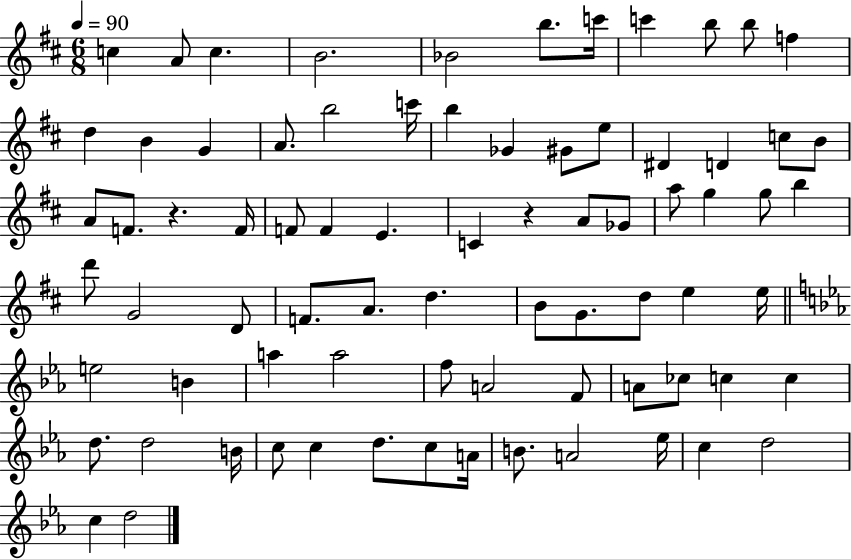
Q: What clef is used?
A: treble